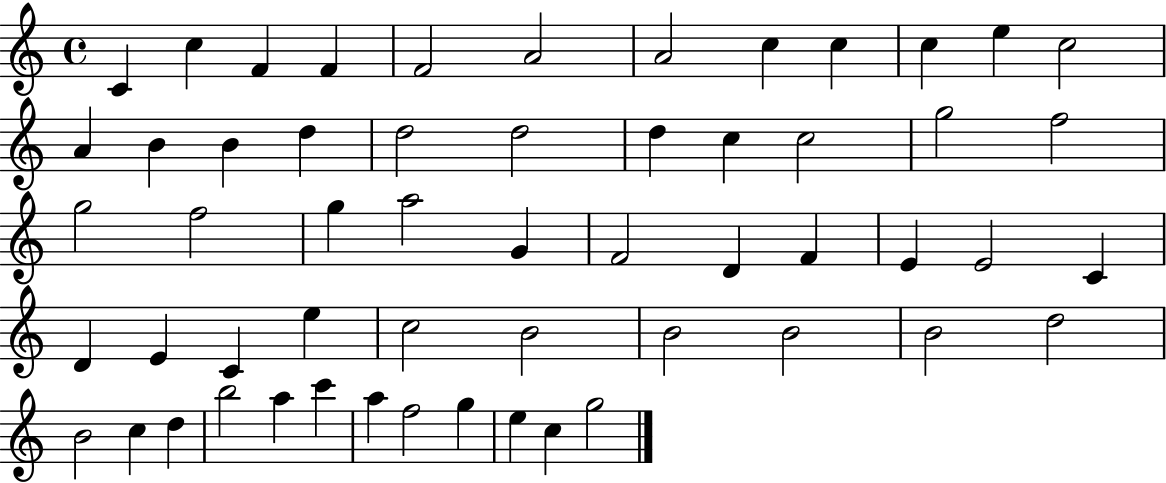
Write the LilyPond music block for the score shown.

{
  \clef treble
  \time 4/4
  \defaultTimeSignature
  \key c \major
  c'4 c''4 f'4 f'4 | f'2 a'2 | a'2 c''4 c''4 | c''4 e''4 c''2 | \break a'4 b'4 b'4 d''4 | d''2 d''2 | d''4 c''4 c''2 | g''2 f''2 | \break g''2 f''2 | g''4 a''2 g'4 | f'2 d'4 f'4 | e'4 e'2 c'4 | \break d'4 e'4 c'4 e''4 | c''2 b'2 | b'2 b'2 | b'2 d''2 | \break b'2 c''4 d''4 | b''2 a''4 c'''4 | a''4 f''2 g''4 | e''4 c''4 g''2 | \break \bar "|."
}